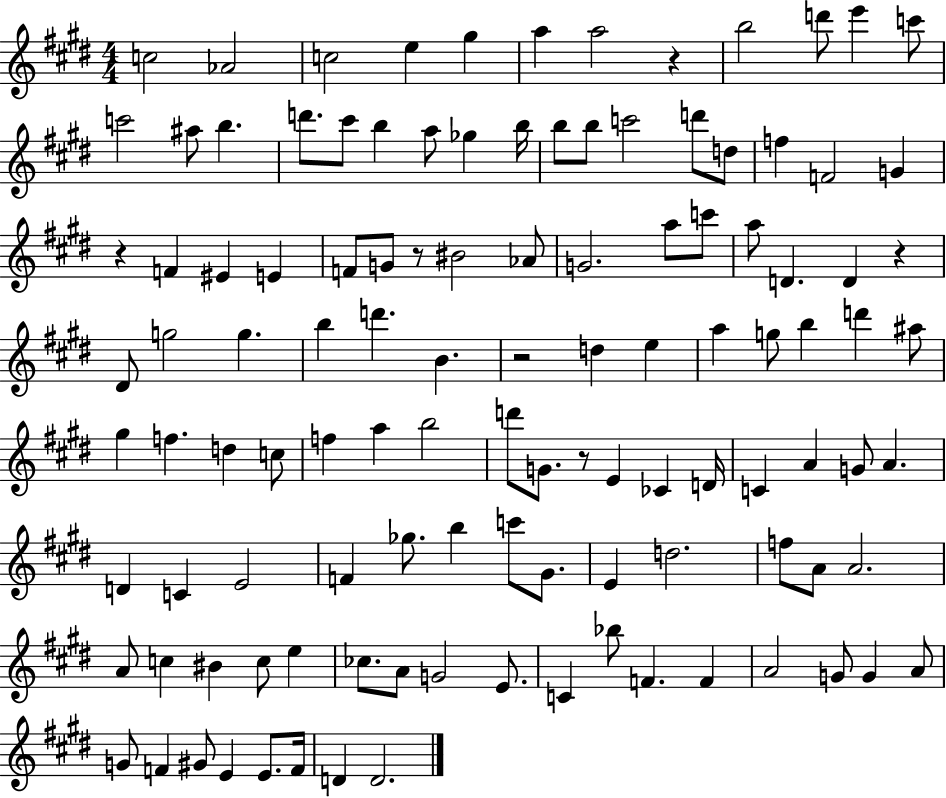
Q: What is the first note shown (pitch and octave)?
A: C5